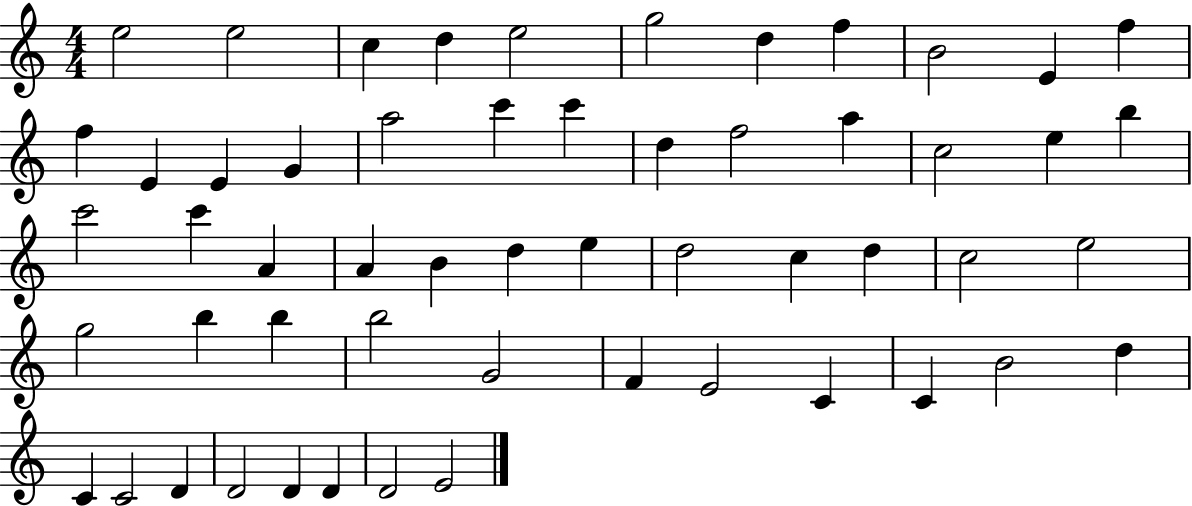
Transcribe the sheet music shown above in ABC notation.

X:1
T:
M:4/4
L:1/8
K:C
e4 e4 | c2 d2 e4 | g4 d2 f2 | B4 E2 f2 |
f2 E2 E2 G2 | a4 c'2 c'2 | d2 f4 a2 | c4 e2 b2 |
c'4 c'2 A2 | A2 B2 d2 e2 | d4 c2 d2 | c4 e4 |
g4 b2 b2 | b4 G4 | F2 E4 C2 | C2 B4 d2 |
C2 C4 D2 | D4 D2 D2 | D4 E4 |]